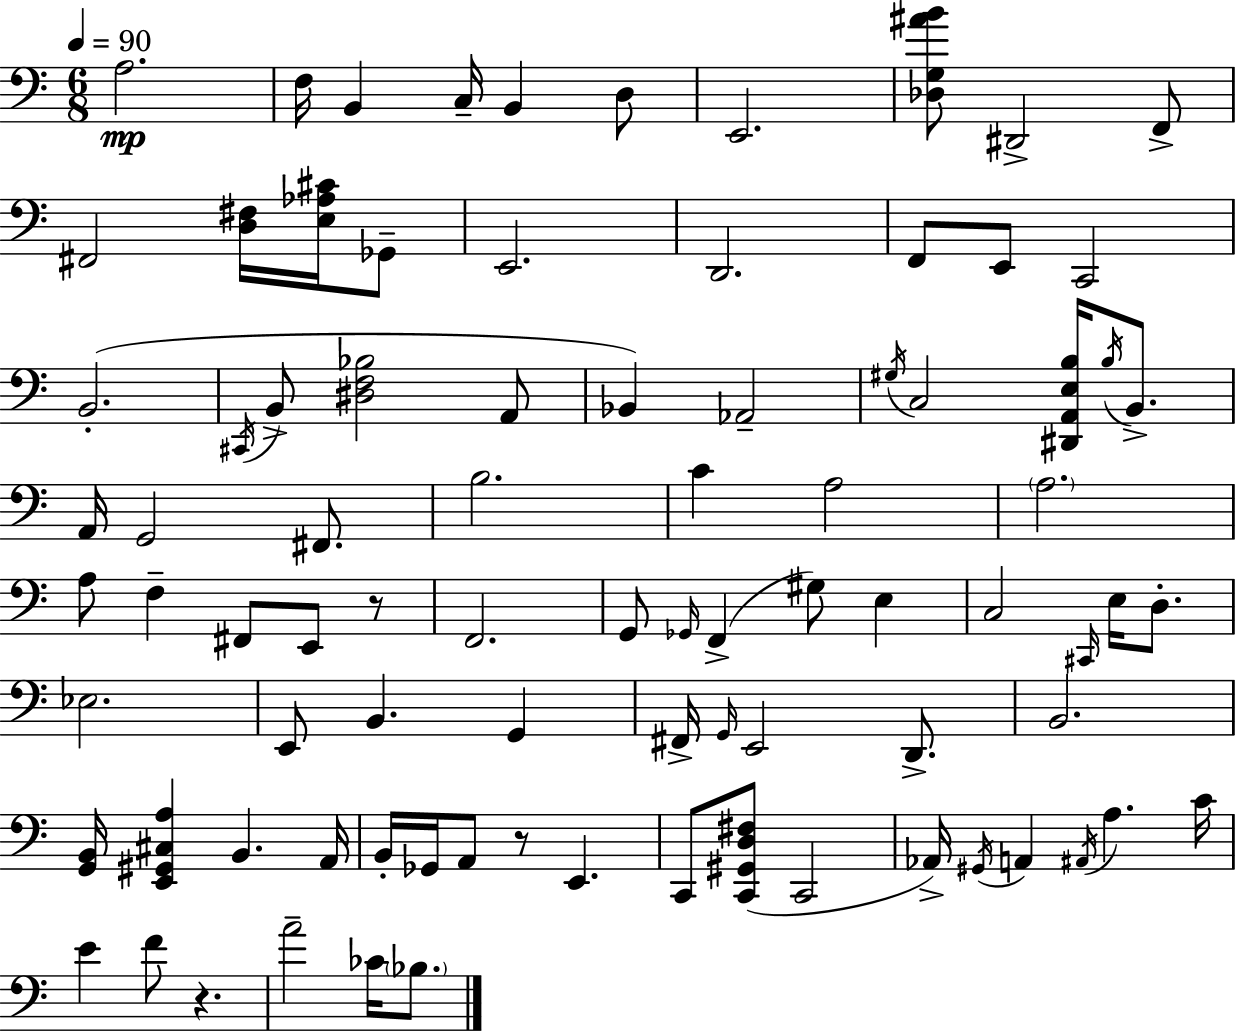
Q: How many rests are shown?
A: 3